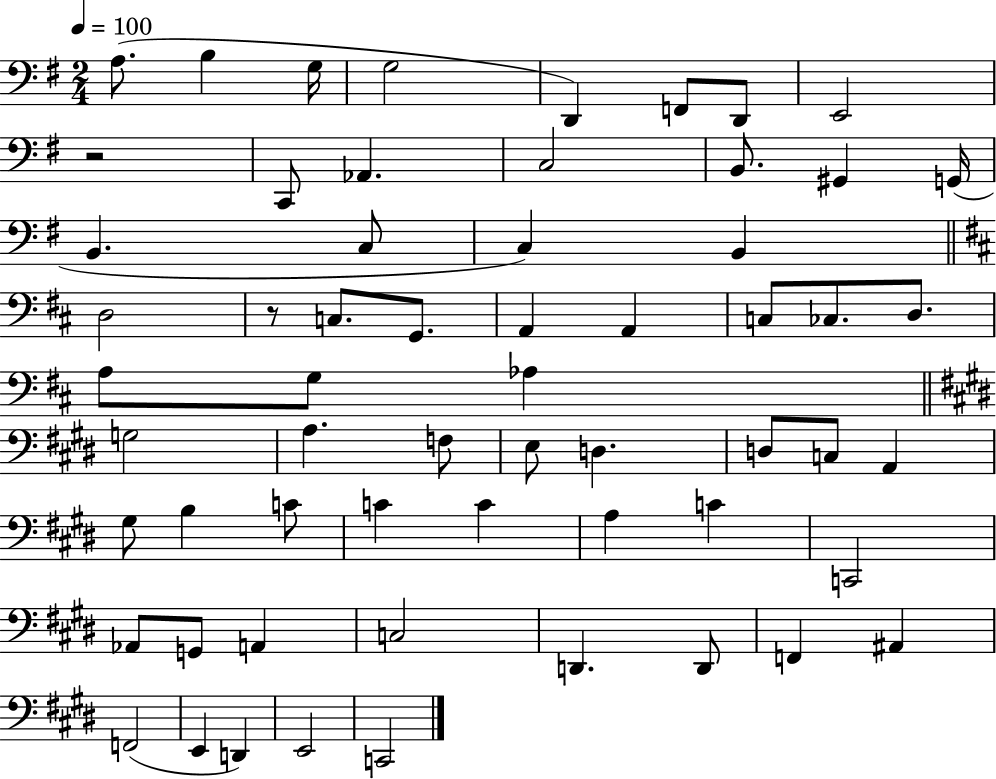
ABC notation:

X:1
T:
M:2/4
L:1/8
Q:1/4=100
K:G clef=bass
(A,3/2 B,2 G,/2 | G,4 | D,,2) =F,, D,, | E,,4 |
z4 | C,, _A,,3 | C,4 | B,,3/2 ^G,,2 (=G,,/2 |
B,,3 C, | C,2) B,,2 ||
K:D clef=bass
D,4 | z =C,3/2 G,,3/2 | A,,2 A,,2 | =C, _C,3/2 D,3/2 |
A, G, _A,2 ||
K:E clef=bass
=G,4 | A,3 =F, | E, =D,3 | =D, =C, A,,2 |
G, B,2 =C | =C2 =C2 | A,2 =C2 | =C,,4 |
_A,, =G,, =A,,2 | =C,4 | =D,,3 =D,, | =F,,2 ^A,,2 |
(=F,,4 | E,,2 =D,,2) | E,,4 | =C,,4 |]